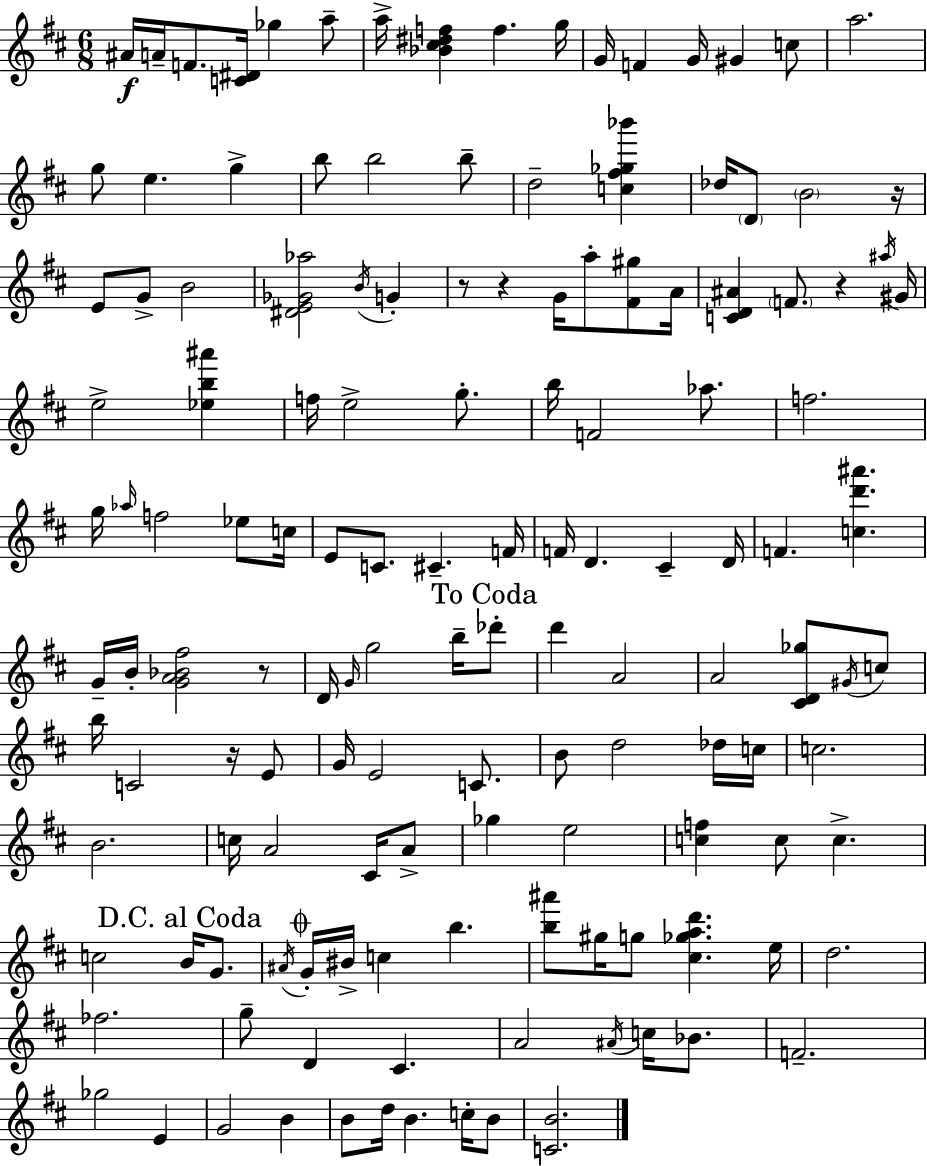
{
  \clef treble
  \numericTimeSignature
  \time 6/8
  \key d \major
  ais'16\f a'16-- f'8. <c' dis'>16 ges''4 a''8-- | a''16-> <bes' cis'' dis'' f''>4 f''4. g''16 | g'16 f'4 g'16 gis'4 c''8 | a''2. | \break g''8 e''4. g''4-> | b''8 b''2 b''8-- | d''2-- <c'' fis'' ges'' bes'''>4 | des''16 \parenthesize d'8 \parenthesize b'2 r16 | \break e'8 g'8-> b'2 | <dis' e' ges' aes''>2 \acciaccatura { b'16 } g'4-. | r8 r4 g'16 a''8-. <fis' gis''>8 a'16 | <c' d' ais'>4 \parenthesize f'8. r4 \acciaccatura { ais''16 } gis'16 | \break e''2-> <ees'' b'' ais'''>4 | f''16 e''2-> g''8.-. | b''16 f'2 aes''8. | f''2. | \break g''16 \grace { aes''16 } f''2 ees''8 c''16 | e'8 c'8. cis'4.-- f'16 | f'16 d'4. cis'4-- d'16 | f'4. <c'' d''' ais'''>4. | \break g'16-- b'16-. <g' a' bes' fis''>2 r8 | d'16 \grace { g'16 } g''2 b''16-- des'''8-. | \once \override Score.RehearsalMark.break-visibility = #begin-of-line-invisible \once \override Score.RehearsalMark.self-alignment-X = #RIGHT \mark "To Coda" d'''4 a'2 | a'2 <cis' d' ges''>8 \acciaccatura { gis'16 } c''8 | \break b''16 c'2 r16 e'8 | g'16 e'2 c'8. | b'8 d''2 des''16 c''16 | c''2. | \break b'2. | c''16 a'2 cis'16 a'8-> | ges''4 e''2 | <c'' f''>4 c''8 c''4.-> | \break c''2 b'16 g'8. | \once \override Score.RehearsalMark.break-visibility = #begin-of-line-invisible \once \override Score.RehearsalMark.self-alignment-X = #RIGHT \mark "D.C. al Coda" \acciaccatura { ais'16 } <>^\markup { \musicglyph "scripts.coda" } g'16-. bis'16-> c''4 b''4. | <b'' ais'''>8 gis''16 g''8 <cis'' ges'' a'' d'''>4. e''16 | d''2. | \break fes''2. | g''8-- d'4 cis'4. | a'2 \acciaccatura { ais'16 } c''16 bes'8. | f'2.-- | \break ges''2 e'4 | g'2 b'4 | b'8 d''16 b'4. c''16-. b'8 | <c' b'>2. | \break \bar "|."
}